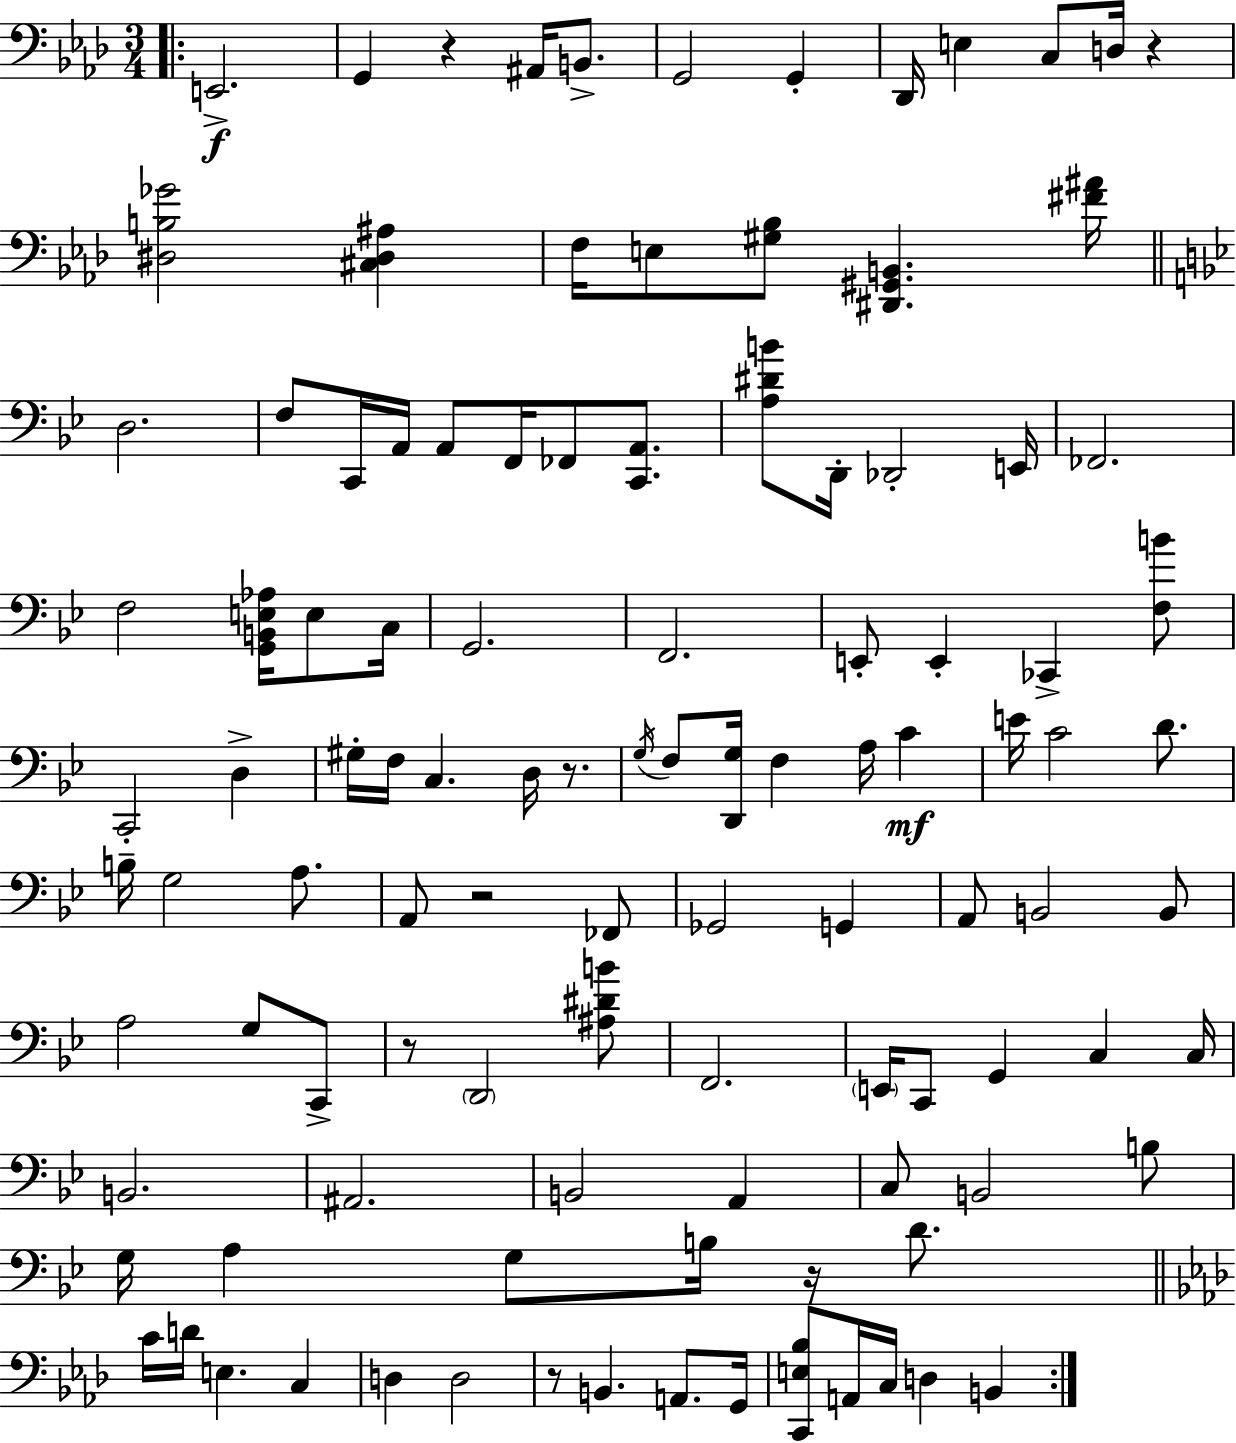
E2/h. G2/q R/q A#2/s B2/e. G2/h G2/q Db2/s E3/q C3/e D3/s R/q [D#3,B3,Gb4]/h [C#3,D#3,A#3]/q F3/s E3/e [G#3,Bb3]/e [D#2,G#2,B2]/q. [F#4,A#4]/s D3/h. F3/e C2/s A2/s A2/e F2/s Fb2/e [C2,A2]/e. [A3,D#4,B4]/e D2/s Db2/h E2/s Fb2/h. F3/h [G2,B2,E3,Ab3]/s E3/e C3/s G2/h. F2/h. E2/e E2/q Cb2/q [F3,B4]/e C2/h D3/q G#3/s F3/s C3/q. D3/s R/e. {G3/s} F3/e [D2,G3]/s F3/q A3/s C4/q E4/s C4/h D4/e. B3/s G3/h A3/e. A2/e R/h Fb2/e Gb2/h G2/q A2/e B2/h B2/e A3/h G3/e C2/e R/e D2/h [A#3,D#4,B4]/e F2/h. E2/s C2/e G2/q C3/q C3/s B2/h. A#2/h. B2/h A2/q C3/e B2/h B3/e G3/s A3/q G3/e B3/s R/s D4/e. C4/s D4/s E3/q. C3/q D3/q D3/h R/e B2/q. A2/e. G2/s [C2,E3,Bb3]/e A2/s C3/s D3/q B2/q